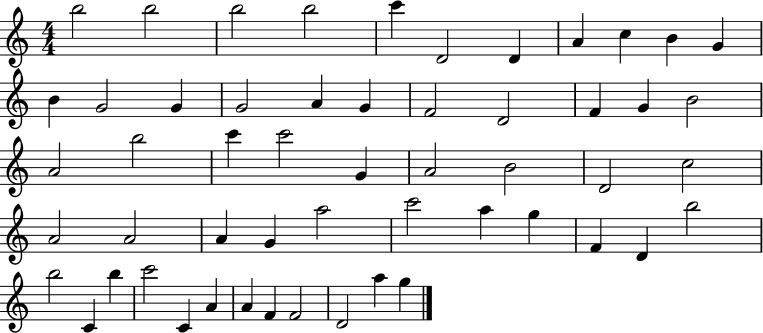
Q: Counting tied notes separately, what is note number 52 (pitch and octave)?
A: D4